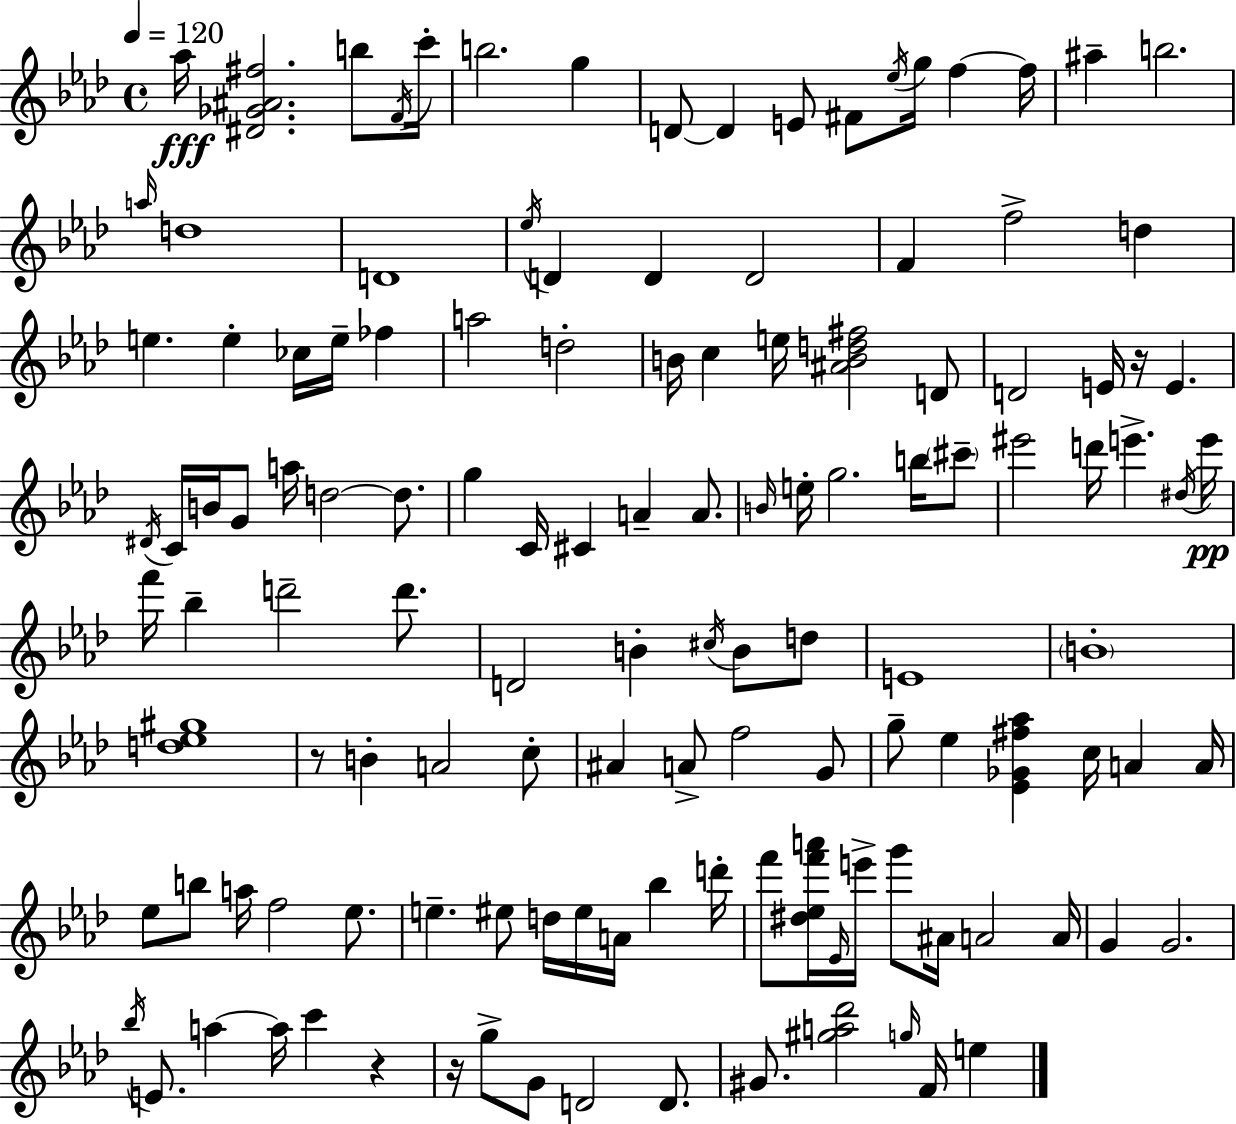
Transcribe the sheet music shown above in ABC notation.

X:1
T:
M:C
L:1/8
Q:1/4=120
K:Fm
!fff!a/2 [^D_G^A^f]6 =b {/=F/2} .c'/2 | =b6 g2 | =D- =D2 =E ^F {/_e/2} g/2 =f2- =f/2 | !tenuto!^a2 =b6 |
{=a/2} =d8 | =D8 | {/e/2} =D2 =D2 =D4 | F2 !accent!f4 =d2 |
=e3 .=e2 _c/2 !tenuto!=e/2 _f2 | =a4 .=d4 | =B/2 c2 =e/2 [^A=B=d^f]4 =D | =D4 =E/2 z/2 =E3 |
{/^D/2} C/2 =B/2 G =a/2 =d4- =d3/2 | g2 C/2 ^C2 !tenuto!=A2 =A3/2 | {=B/2} .=e/2 g6 =b/2 !tenuto!^c' | ^e'4 =d'/2 !accent!=e'3 {/^d/2} !pp!=e'/2 |
f'/2 !tenuto!b2 !tenuto!=d'4 =d'3/2 | =D4 .=B2 {/^c/2} =B =d | =E8 | .=B8 |
[=de^g]8 | z .=B2 =A4 .c | ^A2 !accent!=A f4 G | !tenuto!g e2 [E_G^fa]2 c/2 =A2 =A/2 |
e =b =a/2 f4 e3/2 | !tenuto!=e3 ^e =d/2 ^e/2 =A/2 b2 .=d'/2 | f' [^def'=a']/2 {E/2} !accent!=e'/2 g' ^A/2 =A4 =A/2 | G2 G6 |
{/b/2} =E3/2 =a2- =a/2 c'2 z2 | z/2 !accent!g G =D4 =D3/2 | ^G3/2 [^g=ad']4 {=g/2} F/2 =e2 |]